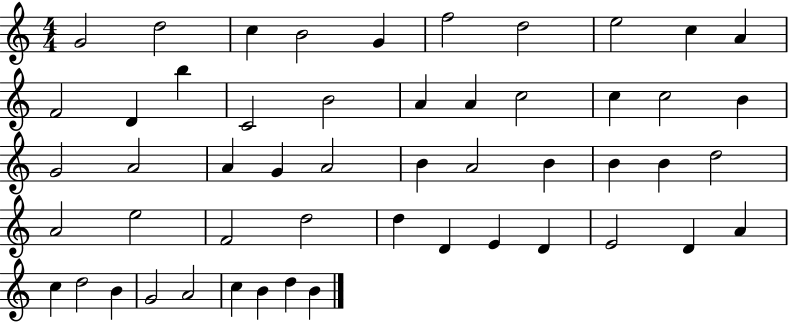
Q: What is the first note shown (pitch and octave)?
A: G4